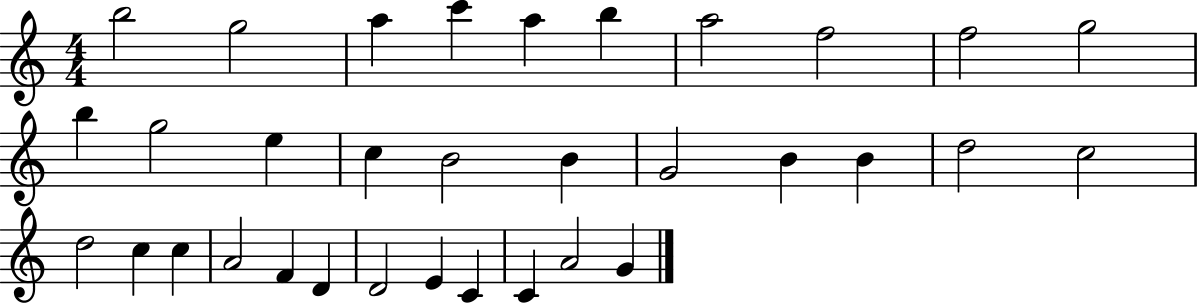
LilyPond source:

{
  \clef treble
  \numericTimeSignature
  \time 4/4
  \key c \major
  b''2 g''2 | a''4 c'''4 a''4 b''4 | a''2 f''2 | f''2 g''2 | \break b''4 g''2 e''4 | c''4 b'2 b'4 | g'2 b'4 b'4 | d''2 c''2 | \break d''2 c''4 c''4 | a'2 f'4 d'4 | d'2 e'4 c'4 | c'4 a'2 g'4 | \break \bar "|."
}